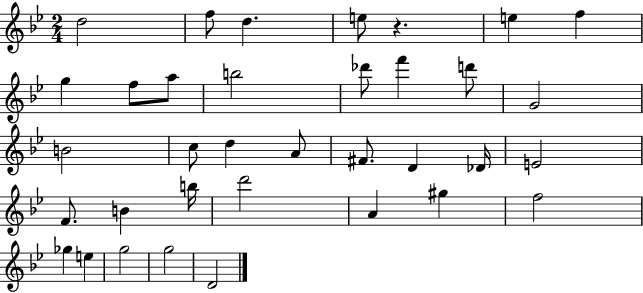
{
  \clef treble
  \numericTimeSignature
  \time 2/4
  \key bes \major
  d''2 | f''8 d''4. | e''8 r4. | e''4 f''4 | \break g''4 f''8 a''8 | b''2 | des'''8 f'''4 d'''8 | g'2 | \break b'2 | c''8 d''4 a'8 | fis'8. d'4 des'16 | e'2 | \break f'8. b'4 b''16 | d'''2 | a'4 gis''4 | f''2 | \break ges''4 e''4 | g''2 | g''2 | d'2 | \break \bar "|."
}